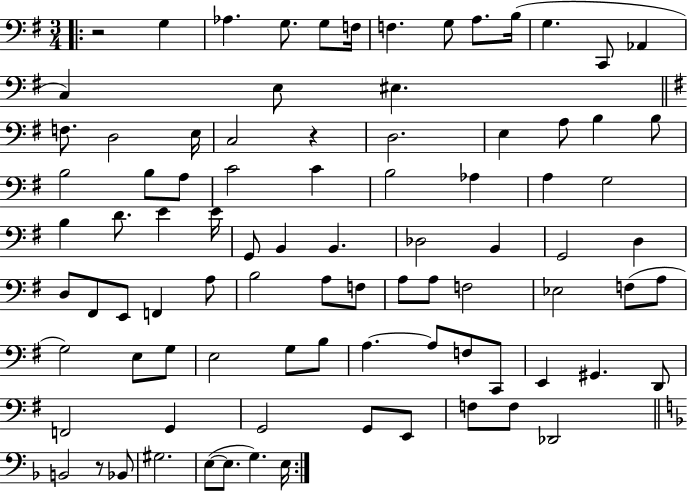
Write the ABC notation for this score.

X:1
T:
M:3/4
L:1/8
K:G clef=bass
|: z4 G,2 | _A,3 G,3/2 G, =F,/2 | =F,3 G, A,3/2 (B,/2 | G,3 C,, _A,,2 |
C,2) E, ^E,3 ||
K:G clef=bass
=F,3/2 D,4 E,/2 | C,4 z2 | D,6 | E,2 A, B,2 B, |
B,4 B, A, | C4 C2 | B,4 _A,2 | A,2 G,4 |
B,2 D3/2 E2 E/2 | G,, B,,2 B,,3 | _D,4 B,,2 | G,,4 D,2 |
D, F,, E,, =F,,2 A, | B,4 A, =F, | A, A, =F,4 | _E,4 (=F, A, |
G,4) E, G, | E,4 G, B, | A,3- A, =F, C,, | E,,2 ^G,,3 D,, |
=F,,4 G,,2 | G,,4 G,, E,, | =F, =F, _D,,4 ||
K:Dm clef=bass
=B,,4 z _B,, | ^G,6 | (E,- E,3/2 G,3) E,/2 :|